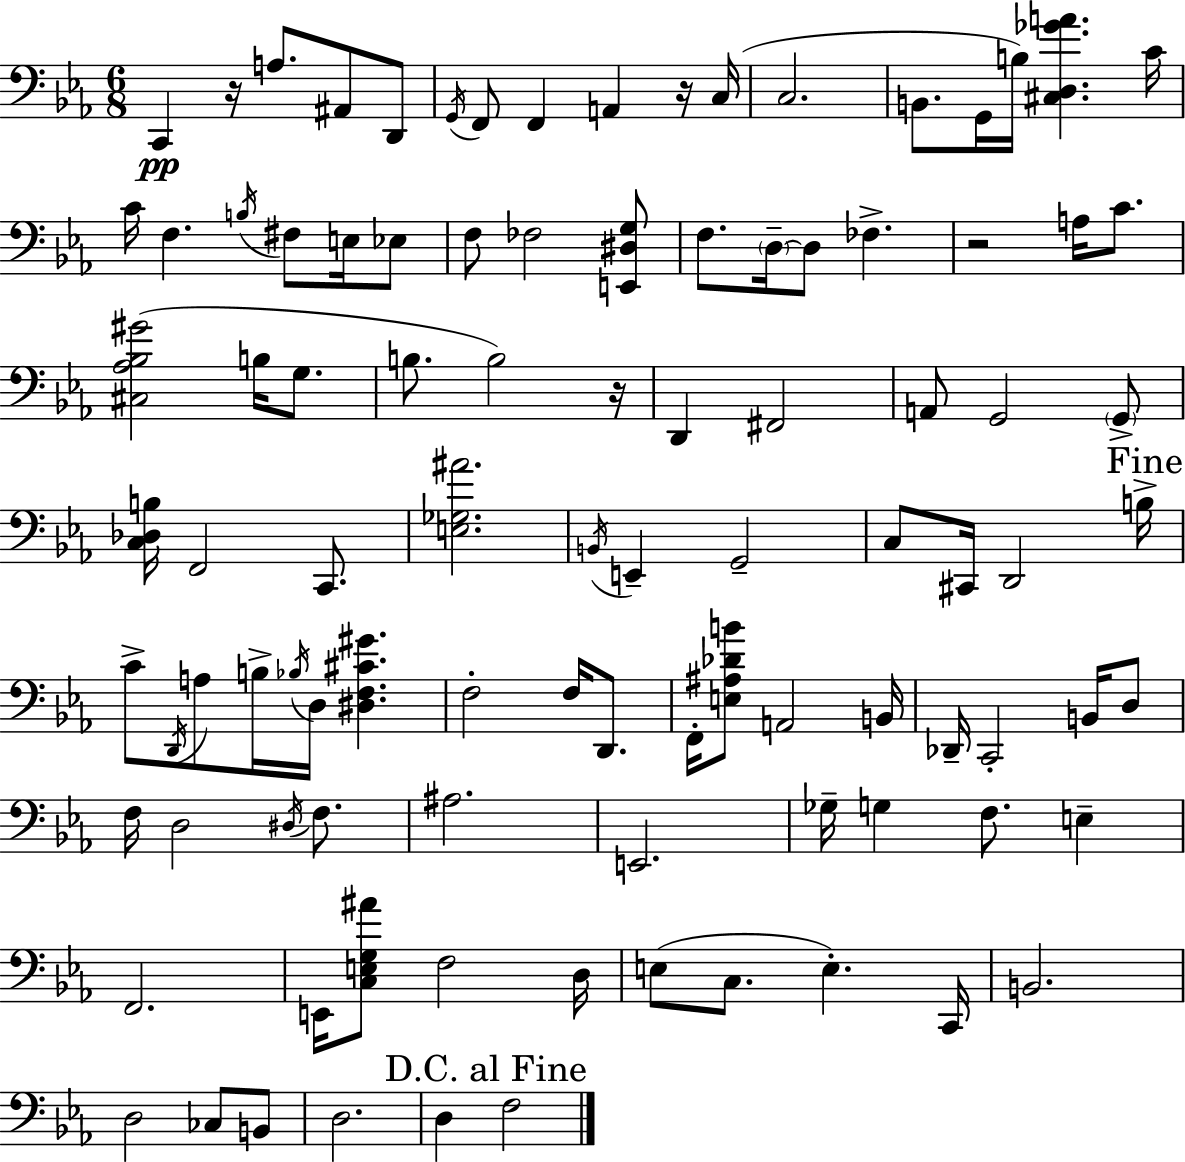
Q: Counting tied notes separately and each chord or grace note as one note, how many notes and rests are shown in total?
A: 99